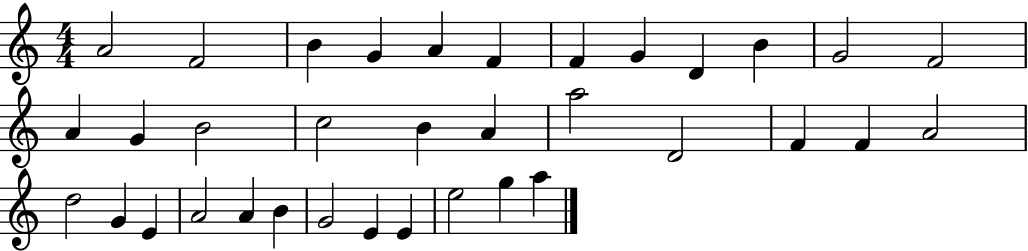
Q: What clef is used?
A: treble